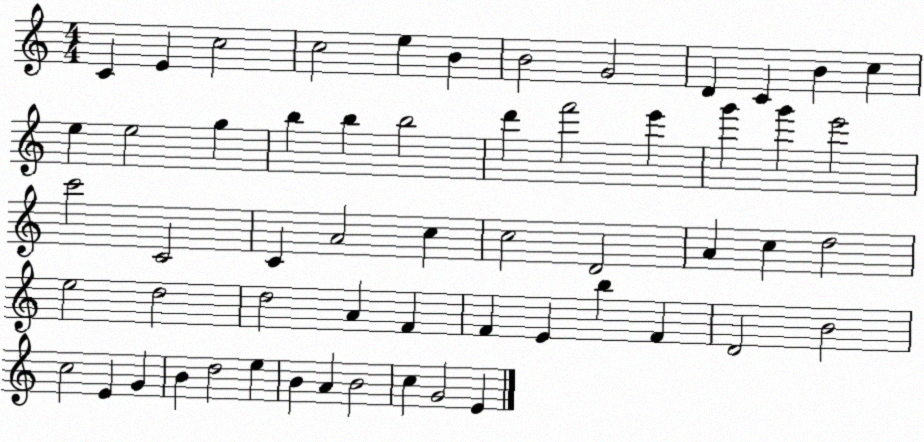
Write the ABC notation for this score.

X:1
T:
M:4/4
L:1/8
K:C
C2 E2 c4 | c4 e2 B2 | B4 G4 | D2 C2 B2 c2 |
e2 e4 g2 | b2 b2 b4 | d'2 f'4 e'2 | g'2 g'2 e'4 |
c'4 C4 | C2 A4 c2 | c4 D4 | A2 c2 d4 |
e4 d4 | d4 A2 F2 | F2 E2 b2 F2 | D4 B4 |
c4 E2 G2 | B2 d4 e2 | B2 A2 B4 | c2 G4 E2 |]